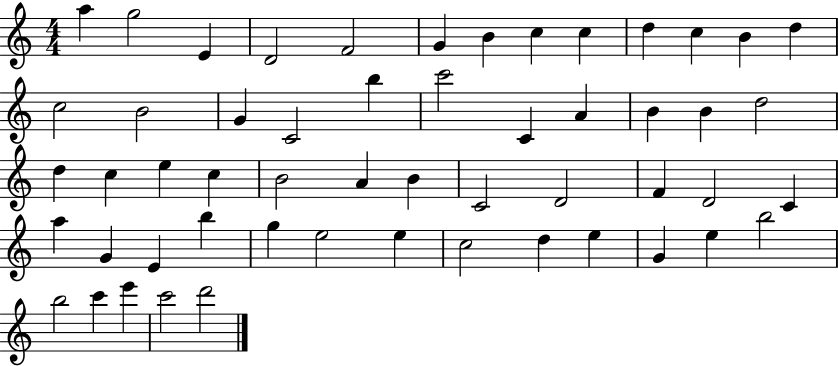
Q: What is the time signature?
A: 4/4